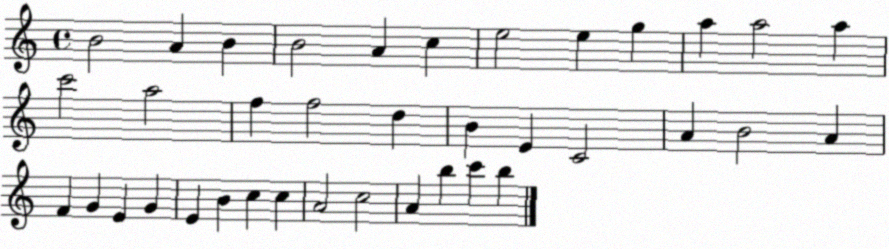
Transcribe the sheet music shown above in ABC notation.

X:1
T:
M:C
L:1/8
K:C
B4 A2 B2 | B4 A2 c2 | e4 e2 g2 | a2 a4 a2 |
c'4 a4 | f2 f4 d2 | B2 E2 C4 | A2 B4 A2 |
F2 G2 E2 G2 | E2 B2 c2 c2 | A4 c4 | A2 b2 c'2 b2 |]